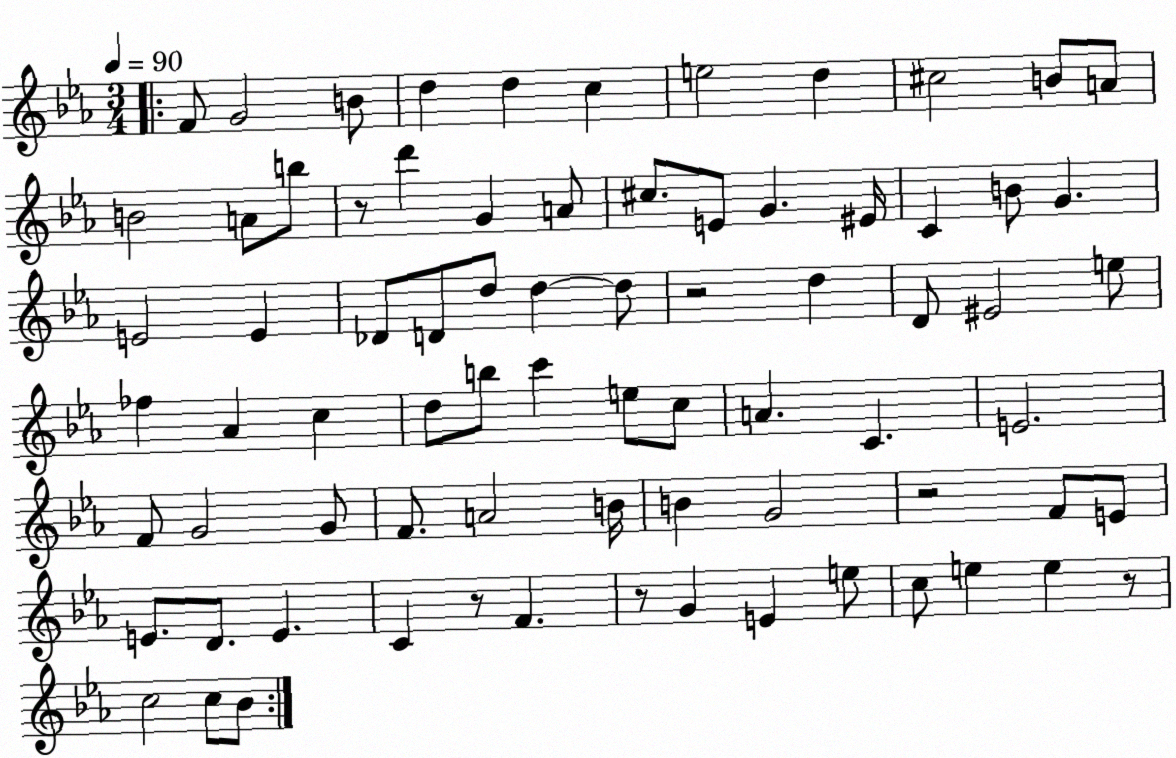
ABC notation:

X:1
T:
M:3/4
L:1/8
Q:1/4=90
K:Eb
|: F G4 =B | d2 d2 c2 | =e4 d2 | ^c4 =B =A |
=B4 =A =b | z d'2 G2 =A | ^c3/2 =E G3 ^E/2 | C2 =B G3 |
=E4 =E2 | _D =D =d =d2- =d | z4 d2 | D ^E4 =e |
_f2 A2 c2 | d =b c'2 =e c | =A3 C3 | =E6 |
F G4 G | F3/2 =A4 =B/2 | =B2 G4 | z4 F =E |
=E3/2 D3/2 =E3 | C2 z F3 | z G2 =E2 =e | c =e2 =e2 z |
c4 c B :|